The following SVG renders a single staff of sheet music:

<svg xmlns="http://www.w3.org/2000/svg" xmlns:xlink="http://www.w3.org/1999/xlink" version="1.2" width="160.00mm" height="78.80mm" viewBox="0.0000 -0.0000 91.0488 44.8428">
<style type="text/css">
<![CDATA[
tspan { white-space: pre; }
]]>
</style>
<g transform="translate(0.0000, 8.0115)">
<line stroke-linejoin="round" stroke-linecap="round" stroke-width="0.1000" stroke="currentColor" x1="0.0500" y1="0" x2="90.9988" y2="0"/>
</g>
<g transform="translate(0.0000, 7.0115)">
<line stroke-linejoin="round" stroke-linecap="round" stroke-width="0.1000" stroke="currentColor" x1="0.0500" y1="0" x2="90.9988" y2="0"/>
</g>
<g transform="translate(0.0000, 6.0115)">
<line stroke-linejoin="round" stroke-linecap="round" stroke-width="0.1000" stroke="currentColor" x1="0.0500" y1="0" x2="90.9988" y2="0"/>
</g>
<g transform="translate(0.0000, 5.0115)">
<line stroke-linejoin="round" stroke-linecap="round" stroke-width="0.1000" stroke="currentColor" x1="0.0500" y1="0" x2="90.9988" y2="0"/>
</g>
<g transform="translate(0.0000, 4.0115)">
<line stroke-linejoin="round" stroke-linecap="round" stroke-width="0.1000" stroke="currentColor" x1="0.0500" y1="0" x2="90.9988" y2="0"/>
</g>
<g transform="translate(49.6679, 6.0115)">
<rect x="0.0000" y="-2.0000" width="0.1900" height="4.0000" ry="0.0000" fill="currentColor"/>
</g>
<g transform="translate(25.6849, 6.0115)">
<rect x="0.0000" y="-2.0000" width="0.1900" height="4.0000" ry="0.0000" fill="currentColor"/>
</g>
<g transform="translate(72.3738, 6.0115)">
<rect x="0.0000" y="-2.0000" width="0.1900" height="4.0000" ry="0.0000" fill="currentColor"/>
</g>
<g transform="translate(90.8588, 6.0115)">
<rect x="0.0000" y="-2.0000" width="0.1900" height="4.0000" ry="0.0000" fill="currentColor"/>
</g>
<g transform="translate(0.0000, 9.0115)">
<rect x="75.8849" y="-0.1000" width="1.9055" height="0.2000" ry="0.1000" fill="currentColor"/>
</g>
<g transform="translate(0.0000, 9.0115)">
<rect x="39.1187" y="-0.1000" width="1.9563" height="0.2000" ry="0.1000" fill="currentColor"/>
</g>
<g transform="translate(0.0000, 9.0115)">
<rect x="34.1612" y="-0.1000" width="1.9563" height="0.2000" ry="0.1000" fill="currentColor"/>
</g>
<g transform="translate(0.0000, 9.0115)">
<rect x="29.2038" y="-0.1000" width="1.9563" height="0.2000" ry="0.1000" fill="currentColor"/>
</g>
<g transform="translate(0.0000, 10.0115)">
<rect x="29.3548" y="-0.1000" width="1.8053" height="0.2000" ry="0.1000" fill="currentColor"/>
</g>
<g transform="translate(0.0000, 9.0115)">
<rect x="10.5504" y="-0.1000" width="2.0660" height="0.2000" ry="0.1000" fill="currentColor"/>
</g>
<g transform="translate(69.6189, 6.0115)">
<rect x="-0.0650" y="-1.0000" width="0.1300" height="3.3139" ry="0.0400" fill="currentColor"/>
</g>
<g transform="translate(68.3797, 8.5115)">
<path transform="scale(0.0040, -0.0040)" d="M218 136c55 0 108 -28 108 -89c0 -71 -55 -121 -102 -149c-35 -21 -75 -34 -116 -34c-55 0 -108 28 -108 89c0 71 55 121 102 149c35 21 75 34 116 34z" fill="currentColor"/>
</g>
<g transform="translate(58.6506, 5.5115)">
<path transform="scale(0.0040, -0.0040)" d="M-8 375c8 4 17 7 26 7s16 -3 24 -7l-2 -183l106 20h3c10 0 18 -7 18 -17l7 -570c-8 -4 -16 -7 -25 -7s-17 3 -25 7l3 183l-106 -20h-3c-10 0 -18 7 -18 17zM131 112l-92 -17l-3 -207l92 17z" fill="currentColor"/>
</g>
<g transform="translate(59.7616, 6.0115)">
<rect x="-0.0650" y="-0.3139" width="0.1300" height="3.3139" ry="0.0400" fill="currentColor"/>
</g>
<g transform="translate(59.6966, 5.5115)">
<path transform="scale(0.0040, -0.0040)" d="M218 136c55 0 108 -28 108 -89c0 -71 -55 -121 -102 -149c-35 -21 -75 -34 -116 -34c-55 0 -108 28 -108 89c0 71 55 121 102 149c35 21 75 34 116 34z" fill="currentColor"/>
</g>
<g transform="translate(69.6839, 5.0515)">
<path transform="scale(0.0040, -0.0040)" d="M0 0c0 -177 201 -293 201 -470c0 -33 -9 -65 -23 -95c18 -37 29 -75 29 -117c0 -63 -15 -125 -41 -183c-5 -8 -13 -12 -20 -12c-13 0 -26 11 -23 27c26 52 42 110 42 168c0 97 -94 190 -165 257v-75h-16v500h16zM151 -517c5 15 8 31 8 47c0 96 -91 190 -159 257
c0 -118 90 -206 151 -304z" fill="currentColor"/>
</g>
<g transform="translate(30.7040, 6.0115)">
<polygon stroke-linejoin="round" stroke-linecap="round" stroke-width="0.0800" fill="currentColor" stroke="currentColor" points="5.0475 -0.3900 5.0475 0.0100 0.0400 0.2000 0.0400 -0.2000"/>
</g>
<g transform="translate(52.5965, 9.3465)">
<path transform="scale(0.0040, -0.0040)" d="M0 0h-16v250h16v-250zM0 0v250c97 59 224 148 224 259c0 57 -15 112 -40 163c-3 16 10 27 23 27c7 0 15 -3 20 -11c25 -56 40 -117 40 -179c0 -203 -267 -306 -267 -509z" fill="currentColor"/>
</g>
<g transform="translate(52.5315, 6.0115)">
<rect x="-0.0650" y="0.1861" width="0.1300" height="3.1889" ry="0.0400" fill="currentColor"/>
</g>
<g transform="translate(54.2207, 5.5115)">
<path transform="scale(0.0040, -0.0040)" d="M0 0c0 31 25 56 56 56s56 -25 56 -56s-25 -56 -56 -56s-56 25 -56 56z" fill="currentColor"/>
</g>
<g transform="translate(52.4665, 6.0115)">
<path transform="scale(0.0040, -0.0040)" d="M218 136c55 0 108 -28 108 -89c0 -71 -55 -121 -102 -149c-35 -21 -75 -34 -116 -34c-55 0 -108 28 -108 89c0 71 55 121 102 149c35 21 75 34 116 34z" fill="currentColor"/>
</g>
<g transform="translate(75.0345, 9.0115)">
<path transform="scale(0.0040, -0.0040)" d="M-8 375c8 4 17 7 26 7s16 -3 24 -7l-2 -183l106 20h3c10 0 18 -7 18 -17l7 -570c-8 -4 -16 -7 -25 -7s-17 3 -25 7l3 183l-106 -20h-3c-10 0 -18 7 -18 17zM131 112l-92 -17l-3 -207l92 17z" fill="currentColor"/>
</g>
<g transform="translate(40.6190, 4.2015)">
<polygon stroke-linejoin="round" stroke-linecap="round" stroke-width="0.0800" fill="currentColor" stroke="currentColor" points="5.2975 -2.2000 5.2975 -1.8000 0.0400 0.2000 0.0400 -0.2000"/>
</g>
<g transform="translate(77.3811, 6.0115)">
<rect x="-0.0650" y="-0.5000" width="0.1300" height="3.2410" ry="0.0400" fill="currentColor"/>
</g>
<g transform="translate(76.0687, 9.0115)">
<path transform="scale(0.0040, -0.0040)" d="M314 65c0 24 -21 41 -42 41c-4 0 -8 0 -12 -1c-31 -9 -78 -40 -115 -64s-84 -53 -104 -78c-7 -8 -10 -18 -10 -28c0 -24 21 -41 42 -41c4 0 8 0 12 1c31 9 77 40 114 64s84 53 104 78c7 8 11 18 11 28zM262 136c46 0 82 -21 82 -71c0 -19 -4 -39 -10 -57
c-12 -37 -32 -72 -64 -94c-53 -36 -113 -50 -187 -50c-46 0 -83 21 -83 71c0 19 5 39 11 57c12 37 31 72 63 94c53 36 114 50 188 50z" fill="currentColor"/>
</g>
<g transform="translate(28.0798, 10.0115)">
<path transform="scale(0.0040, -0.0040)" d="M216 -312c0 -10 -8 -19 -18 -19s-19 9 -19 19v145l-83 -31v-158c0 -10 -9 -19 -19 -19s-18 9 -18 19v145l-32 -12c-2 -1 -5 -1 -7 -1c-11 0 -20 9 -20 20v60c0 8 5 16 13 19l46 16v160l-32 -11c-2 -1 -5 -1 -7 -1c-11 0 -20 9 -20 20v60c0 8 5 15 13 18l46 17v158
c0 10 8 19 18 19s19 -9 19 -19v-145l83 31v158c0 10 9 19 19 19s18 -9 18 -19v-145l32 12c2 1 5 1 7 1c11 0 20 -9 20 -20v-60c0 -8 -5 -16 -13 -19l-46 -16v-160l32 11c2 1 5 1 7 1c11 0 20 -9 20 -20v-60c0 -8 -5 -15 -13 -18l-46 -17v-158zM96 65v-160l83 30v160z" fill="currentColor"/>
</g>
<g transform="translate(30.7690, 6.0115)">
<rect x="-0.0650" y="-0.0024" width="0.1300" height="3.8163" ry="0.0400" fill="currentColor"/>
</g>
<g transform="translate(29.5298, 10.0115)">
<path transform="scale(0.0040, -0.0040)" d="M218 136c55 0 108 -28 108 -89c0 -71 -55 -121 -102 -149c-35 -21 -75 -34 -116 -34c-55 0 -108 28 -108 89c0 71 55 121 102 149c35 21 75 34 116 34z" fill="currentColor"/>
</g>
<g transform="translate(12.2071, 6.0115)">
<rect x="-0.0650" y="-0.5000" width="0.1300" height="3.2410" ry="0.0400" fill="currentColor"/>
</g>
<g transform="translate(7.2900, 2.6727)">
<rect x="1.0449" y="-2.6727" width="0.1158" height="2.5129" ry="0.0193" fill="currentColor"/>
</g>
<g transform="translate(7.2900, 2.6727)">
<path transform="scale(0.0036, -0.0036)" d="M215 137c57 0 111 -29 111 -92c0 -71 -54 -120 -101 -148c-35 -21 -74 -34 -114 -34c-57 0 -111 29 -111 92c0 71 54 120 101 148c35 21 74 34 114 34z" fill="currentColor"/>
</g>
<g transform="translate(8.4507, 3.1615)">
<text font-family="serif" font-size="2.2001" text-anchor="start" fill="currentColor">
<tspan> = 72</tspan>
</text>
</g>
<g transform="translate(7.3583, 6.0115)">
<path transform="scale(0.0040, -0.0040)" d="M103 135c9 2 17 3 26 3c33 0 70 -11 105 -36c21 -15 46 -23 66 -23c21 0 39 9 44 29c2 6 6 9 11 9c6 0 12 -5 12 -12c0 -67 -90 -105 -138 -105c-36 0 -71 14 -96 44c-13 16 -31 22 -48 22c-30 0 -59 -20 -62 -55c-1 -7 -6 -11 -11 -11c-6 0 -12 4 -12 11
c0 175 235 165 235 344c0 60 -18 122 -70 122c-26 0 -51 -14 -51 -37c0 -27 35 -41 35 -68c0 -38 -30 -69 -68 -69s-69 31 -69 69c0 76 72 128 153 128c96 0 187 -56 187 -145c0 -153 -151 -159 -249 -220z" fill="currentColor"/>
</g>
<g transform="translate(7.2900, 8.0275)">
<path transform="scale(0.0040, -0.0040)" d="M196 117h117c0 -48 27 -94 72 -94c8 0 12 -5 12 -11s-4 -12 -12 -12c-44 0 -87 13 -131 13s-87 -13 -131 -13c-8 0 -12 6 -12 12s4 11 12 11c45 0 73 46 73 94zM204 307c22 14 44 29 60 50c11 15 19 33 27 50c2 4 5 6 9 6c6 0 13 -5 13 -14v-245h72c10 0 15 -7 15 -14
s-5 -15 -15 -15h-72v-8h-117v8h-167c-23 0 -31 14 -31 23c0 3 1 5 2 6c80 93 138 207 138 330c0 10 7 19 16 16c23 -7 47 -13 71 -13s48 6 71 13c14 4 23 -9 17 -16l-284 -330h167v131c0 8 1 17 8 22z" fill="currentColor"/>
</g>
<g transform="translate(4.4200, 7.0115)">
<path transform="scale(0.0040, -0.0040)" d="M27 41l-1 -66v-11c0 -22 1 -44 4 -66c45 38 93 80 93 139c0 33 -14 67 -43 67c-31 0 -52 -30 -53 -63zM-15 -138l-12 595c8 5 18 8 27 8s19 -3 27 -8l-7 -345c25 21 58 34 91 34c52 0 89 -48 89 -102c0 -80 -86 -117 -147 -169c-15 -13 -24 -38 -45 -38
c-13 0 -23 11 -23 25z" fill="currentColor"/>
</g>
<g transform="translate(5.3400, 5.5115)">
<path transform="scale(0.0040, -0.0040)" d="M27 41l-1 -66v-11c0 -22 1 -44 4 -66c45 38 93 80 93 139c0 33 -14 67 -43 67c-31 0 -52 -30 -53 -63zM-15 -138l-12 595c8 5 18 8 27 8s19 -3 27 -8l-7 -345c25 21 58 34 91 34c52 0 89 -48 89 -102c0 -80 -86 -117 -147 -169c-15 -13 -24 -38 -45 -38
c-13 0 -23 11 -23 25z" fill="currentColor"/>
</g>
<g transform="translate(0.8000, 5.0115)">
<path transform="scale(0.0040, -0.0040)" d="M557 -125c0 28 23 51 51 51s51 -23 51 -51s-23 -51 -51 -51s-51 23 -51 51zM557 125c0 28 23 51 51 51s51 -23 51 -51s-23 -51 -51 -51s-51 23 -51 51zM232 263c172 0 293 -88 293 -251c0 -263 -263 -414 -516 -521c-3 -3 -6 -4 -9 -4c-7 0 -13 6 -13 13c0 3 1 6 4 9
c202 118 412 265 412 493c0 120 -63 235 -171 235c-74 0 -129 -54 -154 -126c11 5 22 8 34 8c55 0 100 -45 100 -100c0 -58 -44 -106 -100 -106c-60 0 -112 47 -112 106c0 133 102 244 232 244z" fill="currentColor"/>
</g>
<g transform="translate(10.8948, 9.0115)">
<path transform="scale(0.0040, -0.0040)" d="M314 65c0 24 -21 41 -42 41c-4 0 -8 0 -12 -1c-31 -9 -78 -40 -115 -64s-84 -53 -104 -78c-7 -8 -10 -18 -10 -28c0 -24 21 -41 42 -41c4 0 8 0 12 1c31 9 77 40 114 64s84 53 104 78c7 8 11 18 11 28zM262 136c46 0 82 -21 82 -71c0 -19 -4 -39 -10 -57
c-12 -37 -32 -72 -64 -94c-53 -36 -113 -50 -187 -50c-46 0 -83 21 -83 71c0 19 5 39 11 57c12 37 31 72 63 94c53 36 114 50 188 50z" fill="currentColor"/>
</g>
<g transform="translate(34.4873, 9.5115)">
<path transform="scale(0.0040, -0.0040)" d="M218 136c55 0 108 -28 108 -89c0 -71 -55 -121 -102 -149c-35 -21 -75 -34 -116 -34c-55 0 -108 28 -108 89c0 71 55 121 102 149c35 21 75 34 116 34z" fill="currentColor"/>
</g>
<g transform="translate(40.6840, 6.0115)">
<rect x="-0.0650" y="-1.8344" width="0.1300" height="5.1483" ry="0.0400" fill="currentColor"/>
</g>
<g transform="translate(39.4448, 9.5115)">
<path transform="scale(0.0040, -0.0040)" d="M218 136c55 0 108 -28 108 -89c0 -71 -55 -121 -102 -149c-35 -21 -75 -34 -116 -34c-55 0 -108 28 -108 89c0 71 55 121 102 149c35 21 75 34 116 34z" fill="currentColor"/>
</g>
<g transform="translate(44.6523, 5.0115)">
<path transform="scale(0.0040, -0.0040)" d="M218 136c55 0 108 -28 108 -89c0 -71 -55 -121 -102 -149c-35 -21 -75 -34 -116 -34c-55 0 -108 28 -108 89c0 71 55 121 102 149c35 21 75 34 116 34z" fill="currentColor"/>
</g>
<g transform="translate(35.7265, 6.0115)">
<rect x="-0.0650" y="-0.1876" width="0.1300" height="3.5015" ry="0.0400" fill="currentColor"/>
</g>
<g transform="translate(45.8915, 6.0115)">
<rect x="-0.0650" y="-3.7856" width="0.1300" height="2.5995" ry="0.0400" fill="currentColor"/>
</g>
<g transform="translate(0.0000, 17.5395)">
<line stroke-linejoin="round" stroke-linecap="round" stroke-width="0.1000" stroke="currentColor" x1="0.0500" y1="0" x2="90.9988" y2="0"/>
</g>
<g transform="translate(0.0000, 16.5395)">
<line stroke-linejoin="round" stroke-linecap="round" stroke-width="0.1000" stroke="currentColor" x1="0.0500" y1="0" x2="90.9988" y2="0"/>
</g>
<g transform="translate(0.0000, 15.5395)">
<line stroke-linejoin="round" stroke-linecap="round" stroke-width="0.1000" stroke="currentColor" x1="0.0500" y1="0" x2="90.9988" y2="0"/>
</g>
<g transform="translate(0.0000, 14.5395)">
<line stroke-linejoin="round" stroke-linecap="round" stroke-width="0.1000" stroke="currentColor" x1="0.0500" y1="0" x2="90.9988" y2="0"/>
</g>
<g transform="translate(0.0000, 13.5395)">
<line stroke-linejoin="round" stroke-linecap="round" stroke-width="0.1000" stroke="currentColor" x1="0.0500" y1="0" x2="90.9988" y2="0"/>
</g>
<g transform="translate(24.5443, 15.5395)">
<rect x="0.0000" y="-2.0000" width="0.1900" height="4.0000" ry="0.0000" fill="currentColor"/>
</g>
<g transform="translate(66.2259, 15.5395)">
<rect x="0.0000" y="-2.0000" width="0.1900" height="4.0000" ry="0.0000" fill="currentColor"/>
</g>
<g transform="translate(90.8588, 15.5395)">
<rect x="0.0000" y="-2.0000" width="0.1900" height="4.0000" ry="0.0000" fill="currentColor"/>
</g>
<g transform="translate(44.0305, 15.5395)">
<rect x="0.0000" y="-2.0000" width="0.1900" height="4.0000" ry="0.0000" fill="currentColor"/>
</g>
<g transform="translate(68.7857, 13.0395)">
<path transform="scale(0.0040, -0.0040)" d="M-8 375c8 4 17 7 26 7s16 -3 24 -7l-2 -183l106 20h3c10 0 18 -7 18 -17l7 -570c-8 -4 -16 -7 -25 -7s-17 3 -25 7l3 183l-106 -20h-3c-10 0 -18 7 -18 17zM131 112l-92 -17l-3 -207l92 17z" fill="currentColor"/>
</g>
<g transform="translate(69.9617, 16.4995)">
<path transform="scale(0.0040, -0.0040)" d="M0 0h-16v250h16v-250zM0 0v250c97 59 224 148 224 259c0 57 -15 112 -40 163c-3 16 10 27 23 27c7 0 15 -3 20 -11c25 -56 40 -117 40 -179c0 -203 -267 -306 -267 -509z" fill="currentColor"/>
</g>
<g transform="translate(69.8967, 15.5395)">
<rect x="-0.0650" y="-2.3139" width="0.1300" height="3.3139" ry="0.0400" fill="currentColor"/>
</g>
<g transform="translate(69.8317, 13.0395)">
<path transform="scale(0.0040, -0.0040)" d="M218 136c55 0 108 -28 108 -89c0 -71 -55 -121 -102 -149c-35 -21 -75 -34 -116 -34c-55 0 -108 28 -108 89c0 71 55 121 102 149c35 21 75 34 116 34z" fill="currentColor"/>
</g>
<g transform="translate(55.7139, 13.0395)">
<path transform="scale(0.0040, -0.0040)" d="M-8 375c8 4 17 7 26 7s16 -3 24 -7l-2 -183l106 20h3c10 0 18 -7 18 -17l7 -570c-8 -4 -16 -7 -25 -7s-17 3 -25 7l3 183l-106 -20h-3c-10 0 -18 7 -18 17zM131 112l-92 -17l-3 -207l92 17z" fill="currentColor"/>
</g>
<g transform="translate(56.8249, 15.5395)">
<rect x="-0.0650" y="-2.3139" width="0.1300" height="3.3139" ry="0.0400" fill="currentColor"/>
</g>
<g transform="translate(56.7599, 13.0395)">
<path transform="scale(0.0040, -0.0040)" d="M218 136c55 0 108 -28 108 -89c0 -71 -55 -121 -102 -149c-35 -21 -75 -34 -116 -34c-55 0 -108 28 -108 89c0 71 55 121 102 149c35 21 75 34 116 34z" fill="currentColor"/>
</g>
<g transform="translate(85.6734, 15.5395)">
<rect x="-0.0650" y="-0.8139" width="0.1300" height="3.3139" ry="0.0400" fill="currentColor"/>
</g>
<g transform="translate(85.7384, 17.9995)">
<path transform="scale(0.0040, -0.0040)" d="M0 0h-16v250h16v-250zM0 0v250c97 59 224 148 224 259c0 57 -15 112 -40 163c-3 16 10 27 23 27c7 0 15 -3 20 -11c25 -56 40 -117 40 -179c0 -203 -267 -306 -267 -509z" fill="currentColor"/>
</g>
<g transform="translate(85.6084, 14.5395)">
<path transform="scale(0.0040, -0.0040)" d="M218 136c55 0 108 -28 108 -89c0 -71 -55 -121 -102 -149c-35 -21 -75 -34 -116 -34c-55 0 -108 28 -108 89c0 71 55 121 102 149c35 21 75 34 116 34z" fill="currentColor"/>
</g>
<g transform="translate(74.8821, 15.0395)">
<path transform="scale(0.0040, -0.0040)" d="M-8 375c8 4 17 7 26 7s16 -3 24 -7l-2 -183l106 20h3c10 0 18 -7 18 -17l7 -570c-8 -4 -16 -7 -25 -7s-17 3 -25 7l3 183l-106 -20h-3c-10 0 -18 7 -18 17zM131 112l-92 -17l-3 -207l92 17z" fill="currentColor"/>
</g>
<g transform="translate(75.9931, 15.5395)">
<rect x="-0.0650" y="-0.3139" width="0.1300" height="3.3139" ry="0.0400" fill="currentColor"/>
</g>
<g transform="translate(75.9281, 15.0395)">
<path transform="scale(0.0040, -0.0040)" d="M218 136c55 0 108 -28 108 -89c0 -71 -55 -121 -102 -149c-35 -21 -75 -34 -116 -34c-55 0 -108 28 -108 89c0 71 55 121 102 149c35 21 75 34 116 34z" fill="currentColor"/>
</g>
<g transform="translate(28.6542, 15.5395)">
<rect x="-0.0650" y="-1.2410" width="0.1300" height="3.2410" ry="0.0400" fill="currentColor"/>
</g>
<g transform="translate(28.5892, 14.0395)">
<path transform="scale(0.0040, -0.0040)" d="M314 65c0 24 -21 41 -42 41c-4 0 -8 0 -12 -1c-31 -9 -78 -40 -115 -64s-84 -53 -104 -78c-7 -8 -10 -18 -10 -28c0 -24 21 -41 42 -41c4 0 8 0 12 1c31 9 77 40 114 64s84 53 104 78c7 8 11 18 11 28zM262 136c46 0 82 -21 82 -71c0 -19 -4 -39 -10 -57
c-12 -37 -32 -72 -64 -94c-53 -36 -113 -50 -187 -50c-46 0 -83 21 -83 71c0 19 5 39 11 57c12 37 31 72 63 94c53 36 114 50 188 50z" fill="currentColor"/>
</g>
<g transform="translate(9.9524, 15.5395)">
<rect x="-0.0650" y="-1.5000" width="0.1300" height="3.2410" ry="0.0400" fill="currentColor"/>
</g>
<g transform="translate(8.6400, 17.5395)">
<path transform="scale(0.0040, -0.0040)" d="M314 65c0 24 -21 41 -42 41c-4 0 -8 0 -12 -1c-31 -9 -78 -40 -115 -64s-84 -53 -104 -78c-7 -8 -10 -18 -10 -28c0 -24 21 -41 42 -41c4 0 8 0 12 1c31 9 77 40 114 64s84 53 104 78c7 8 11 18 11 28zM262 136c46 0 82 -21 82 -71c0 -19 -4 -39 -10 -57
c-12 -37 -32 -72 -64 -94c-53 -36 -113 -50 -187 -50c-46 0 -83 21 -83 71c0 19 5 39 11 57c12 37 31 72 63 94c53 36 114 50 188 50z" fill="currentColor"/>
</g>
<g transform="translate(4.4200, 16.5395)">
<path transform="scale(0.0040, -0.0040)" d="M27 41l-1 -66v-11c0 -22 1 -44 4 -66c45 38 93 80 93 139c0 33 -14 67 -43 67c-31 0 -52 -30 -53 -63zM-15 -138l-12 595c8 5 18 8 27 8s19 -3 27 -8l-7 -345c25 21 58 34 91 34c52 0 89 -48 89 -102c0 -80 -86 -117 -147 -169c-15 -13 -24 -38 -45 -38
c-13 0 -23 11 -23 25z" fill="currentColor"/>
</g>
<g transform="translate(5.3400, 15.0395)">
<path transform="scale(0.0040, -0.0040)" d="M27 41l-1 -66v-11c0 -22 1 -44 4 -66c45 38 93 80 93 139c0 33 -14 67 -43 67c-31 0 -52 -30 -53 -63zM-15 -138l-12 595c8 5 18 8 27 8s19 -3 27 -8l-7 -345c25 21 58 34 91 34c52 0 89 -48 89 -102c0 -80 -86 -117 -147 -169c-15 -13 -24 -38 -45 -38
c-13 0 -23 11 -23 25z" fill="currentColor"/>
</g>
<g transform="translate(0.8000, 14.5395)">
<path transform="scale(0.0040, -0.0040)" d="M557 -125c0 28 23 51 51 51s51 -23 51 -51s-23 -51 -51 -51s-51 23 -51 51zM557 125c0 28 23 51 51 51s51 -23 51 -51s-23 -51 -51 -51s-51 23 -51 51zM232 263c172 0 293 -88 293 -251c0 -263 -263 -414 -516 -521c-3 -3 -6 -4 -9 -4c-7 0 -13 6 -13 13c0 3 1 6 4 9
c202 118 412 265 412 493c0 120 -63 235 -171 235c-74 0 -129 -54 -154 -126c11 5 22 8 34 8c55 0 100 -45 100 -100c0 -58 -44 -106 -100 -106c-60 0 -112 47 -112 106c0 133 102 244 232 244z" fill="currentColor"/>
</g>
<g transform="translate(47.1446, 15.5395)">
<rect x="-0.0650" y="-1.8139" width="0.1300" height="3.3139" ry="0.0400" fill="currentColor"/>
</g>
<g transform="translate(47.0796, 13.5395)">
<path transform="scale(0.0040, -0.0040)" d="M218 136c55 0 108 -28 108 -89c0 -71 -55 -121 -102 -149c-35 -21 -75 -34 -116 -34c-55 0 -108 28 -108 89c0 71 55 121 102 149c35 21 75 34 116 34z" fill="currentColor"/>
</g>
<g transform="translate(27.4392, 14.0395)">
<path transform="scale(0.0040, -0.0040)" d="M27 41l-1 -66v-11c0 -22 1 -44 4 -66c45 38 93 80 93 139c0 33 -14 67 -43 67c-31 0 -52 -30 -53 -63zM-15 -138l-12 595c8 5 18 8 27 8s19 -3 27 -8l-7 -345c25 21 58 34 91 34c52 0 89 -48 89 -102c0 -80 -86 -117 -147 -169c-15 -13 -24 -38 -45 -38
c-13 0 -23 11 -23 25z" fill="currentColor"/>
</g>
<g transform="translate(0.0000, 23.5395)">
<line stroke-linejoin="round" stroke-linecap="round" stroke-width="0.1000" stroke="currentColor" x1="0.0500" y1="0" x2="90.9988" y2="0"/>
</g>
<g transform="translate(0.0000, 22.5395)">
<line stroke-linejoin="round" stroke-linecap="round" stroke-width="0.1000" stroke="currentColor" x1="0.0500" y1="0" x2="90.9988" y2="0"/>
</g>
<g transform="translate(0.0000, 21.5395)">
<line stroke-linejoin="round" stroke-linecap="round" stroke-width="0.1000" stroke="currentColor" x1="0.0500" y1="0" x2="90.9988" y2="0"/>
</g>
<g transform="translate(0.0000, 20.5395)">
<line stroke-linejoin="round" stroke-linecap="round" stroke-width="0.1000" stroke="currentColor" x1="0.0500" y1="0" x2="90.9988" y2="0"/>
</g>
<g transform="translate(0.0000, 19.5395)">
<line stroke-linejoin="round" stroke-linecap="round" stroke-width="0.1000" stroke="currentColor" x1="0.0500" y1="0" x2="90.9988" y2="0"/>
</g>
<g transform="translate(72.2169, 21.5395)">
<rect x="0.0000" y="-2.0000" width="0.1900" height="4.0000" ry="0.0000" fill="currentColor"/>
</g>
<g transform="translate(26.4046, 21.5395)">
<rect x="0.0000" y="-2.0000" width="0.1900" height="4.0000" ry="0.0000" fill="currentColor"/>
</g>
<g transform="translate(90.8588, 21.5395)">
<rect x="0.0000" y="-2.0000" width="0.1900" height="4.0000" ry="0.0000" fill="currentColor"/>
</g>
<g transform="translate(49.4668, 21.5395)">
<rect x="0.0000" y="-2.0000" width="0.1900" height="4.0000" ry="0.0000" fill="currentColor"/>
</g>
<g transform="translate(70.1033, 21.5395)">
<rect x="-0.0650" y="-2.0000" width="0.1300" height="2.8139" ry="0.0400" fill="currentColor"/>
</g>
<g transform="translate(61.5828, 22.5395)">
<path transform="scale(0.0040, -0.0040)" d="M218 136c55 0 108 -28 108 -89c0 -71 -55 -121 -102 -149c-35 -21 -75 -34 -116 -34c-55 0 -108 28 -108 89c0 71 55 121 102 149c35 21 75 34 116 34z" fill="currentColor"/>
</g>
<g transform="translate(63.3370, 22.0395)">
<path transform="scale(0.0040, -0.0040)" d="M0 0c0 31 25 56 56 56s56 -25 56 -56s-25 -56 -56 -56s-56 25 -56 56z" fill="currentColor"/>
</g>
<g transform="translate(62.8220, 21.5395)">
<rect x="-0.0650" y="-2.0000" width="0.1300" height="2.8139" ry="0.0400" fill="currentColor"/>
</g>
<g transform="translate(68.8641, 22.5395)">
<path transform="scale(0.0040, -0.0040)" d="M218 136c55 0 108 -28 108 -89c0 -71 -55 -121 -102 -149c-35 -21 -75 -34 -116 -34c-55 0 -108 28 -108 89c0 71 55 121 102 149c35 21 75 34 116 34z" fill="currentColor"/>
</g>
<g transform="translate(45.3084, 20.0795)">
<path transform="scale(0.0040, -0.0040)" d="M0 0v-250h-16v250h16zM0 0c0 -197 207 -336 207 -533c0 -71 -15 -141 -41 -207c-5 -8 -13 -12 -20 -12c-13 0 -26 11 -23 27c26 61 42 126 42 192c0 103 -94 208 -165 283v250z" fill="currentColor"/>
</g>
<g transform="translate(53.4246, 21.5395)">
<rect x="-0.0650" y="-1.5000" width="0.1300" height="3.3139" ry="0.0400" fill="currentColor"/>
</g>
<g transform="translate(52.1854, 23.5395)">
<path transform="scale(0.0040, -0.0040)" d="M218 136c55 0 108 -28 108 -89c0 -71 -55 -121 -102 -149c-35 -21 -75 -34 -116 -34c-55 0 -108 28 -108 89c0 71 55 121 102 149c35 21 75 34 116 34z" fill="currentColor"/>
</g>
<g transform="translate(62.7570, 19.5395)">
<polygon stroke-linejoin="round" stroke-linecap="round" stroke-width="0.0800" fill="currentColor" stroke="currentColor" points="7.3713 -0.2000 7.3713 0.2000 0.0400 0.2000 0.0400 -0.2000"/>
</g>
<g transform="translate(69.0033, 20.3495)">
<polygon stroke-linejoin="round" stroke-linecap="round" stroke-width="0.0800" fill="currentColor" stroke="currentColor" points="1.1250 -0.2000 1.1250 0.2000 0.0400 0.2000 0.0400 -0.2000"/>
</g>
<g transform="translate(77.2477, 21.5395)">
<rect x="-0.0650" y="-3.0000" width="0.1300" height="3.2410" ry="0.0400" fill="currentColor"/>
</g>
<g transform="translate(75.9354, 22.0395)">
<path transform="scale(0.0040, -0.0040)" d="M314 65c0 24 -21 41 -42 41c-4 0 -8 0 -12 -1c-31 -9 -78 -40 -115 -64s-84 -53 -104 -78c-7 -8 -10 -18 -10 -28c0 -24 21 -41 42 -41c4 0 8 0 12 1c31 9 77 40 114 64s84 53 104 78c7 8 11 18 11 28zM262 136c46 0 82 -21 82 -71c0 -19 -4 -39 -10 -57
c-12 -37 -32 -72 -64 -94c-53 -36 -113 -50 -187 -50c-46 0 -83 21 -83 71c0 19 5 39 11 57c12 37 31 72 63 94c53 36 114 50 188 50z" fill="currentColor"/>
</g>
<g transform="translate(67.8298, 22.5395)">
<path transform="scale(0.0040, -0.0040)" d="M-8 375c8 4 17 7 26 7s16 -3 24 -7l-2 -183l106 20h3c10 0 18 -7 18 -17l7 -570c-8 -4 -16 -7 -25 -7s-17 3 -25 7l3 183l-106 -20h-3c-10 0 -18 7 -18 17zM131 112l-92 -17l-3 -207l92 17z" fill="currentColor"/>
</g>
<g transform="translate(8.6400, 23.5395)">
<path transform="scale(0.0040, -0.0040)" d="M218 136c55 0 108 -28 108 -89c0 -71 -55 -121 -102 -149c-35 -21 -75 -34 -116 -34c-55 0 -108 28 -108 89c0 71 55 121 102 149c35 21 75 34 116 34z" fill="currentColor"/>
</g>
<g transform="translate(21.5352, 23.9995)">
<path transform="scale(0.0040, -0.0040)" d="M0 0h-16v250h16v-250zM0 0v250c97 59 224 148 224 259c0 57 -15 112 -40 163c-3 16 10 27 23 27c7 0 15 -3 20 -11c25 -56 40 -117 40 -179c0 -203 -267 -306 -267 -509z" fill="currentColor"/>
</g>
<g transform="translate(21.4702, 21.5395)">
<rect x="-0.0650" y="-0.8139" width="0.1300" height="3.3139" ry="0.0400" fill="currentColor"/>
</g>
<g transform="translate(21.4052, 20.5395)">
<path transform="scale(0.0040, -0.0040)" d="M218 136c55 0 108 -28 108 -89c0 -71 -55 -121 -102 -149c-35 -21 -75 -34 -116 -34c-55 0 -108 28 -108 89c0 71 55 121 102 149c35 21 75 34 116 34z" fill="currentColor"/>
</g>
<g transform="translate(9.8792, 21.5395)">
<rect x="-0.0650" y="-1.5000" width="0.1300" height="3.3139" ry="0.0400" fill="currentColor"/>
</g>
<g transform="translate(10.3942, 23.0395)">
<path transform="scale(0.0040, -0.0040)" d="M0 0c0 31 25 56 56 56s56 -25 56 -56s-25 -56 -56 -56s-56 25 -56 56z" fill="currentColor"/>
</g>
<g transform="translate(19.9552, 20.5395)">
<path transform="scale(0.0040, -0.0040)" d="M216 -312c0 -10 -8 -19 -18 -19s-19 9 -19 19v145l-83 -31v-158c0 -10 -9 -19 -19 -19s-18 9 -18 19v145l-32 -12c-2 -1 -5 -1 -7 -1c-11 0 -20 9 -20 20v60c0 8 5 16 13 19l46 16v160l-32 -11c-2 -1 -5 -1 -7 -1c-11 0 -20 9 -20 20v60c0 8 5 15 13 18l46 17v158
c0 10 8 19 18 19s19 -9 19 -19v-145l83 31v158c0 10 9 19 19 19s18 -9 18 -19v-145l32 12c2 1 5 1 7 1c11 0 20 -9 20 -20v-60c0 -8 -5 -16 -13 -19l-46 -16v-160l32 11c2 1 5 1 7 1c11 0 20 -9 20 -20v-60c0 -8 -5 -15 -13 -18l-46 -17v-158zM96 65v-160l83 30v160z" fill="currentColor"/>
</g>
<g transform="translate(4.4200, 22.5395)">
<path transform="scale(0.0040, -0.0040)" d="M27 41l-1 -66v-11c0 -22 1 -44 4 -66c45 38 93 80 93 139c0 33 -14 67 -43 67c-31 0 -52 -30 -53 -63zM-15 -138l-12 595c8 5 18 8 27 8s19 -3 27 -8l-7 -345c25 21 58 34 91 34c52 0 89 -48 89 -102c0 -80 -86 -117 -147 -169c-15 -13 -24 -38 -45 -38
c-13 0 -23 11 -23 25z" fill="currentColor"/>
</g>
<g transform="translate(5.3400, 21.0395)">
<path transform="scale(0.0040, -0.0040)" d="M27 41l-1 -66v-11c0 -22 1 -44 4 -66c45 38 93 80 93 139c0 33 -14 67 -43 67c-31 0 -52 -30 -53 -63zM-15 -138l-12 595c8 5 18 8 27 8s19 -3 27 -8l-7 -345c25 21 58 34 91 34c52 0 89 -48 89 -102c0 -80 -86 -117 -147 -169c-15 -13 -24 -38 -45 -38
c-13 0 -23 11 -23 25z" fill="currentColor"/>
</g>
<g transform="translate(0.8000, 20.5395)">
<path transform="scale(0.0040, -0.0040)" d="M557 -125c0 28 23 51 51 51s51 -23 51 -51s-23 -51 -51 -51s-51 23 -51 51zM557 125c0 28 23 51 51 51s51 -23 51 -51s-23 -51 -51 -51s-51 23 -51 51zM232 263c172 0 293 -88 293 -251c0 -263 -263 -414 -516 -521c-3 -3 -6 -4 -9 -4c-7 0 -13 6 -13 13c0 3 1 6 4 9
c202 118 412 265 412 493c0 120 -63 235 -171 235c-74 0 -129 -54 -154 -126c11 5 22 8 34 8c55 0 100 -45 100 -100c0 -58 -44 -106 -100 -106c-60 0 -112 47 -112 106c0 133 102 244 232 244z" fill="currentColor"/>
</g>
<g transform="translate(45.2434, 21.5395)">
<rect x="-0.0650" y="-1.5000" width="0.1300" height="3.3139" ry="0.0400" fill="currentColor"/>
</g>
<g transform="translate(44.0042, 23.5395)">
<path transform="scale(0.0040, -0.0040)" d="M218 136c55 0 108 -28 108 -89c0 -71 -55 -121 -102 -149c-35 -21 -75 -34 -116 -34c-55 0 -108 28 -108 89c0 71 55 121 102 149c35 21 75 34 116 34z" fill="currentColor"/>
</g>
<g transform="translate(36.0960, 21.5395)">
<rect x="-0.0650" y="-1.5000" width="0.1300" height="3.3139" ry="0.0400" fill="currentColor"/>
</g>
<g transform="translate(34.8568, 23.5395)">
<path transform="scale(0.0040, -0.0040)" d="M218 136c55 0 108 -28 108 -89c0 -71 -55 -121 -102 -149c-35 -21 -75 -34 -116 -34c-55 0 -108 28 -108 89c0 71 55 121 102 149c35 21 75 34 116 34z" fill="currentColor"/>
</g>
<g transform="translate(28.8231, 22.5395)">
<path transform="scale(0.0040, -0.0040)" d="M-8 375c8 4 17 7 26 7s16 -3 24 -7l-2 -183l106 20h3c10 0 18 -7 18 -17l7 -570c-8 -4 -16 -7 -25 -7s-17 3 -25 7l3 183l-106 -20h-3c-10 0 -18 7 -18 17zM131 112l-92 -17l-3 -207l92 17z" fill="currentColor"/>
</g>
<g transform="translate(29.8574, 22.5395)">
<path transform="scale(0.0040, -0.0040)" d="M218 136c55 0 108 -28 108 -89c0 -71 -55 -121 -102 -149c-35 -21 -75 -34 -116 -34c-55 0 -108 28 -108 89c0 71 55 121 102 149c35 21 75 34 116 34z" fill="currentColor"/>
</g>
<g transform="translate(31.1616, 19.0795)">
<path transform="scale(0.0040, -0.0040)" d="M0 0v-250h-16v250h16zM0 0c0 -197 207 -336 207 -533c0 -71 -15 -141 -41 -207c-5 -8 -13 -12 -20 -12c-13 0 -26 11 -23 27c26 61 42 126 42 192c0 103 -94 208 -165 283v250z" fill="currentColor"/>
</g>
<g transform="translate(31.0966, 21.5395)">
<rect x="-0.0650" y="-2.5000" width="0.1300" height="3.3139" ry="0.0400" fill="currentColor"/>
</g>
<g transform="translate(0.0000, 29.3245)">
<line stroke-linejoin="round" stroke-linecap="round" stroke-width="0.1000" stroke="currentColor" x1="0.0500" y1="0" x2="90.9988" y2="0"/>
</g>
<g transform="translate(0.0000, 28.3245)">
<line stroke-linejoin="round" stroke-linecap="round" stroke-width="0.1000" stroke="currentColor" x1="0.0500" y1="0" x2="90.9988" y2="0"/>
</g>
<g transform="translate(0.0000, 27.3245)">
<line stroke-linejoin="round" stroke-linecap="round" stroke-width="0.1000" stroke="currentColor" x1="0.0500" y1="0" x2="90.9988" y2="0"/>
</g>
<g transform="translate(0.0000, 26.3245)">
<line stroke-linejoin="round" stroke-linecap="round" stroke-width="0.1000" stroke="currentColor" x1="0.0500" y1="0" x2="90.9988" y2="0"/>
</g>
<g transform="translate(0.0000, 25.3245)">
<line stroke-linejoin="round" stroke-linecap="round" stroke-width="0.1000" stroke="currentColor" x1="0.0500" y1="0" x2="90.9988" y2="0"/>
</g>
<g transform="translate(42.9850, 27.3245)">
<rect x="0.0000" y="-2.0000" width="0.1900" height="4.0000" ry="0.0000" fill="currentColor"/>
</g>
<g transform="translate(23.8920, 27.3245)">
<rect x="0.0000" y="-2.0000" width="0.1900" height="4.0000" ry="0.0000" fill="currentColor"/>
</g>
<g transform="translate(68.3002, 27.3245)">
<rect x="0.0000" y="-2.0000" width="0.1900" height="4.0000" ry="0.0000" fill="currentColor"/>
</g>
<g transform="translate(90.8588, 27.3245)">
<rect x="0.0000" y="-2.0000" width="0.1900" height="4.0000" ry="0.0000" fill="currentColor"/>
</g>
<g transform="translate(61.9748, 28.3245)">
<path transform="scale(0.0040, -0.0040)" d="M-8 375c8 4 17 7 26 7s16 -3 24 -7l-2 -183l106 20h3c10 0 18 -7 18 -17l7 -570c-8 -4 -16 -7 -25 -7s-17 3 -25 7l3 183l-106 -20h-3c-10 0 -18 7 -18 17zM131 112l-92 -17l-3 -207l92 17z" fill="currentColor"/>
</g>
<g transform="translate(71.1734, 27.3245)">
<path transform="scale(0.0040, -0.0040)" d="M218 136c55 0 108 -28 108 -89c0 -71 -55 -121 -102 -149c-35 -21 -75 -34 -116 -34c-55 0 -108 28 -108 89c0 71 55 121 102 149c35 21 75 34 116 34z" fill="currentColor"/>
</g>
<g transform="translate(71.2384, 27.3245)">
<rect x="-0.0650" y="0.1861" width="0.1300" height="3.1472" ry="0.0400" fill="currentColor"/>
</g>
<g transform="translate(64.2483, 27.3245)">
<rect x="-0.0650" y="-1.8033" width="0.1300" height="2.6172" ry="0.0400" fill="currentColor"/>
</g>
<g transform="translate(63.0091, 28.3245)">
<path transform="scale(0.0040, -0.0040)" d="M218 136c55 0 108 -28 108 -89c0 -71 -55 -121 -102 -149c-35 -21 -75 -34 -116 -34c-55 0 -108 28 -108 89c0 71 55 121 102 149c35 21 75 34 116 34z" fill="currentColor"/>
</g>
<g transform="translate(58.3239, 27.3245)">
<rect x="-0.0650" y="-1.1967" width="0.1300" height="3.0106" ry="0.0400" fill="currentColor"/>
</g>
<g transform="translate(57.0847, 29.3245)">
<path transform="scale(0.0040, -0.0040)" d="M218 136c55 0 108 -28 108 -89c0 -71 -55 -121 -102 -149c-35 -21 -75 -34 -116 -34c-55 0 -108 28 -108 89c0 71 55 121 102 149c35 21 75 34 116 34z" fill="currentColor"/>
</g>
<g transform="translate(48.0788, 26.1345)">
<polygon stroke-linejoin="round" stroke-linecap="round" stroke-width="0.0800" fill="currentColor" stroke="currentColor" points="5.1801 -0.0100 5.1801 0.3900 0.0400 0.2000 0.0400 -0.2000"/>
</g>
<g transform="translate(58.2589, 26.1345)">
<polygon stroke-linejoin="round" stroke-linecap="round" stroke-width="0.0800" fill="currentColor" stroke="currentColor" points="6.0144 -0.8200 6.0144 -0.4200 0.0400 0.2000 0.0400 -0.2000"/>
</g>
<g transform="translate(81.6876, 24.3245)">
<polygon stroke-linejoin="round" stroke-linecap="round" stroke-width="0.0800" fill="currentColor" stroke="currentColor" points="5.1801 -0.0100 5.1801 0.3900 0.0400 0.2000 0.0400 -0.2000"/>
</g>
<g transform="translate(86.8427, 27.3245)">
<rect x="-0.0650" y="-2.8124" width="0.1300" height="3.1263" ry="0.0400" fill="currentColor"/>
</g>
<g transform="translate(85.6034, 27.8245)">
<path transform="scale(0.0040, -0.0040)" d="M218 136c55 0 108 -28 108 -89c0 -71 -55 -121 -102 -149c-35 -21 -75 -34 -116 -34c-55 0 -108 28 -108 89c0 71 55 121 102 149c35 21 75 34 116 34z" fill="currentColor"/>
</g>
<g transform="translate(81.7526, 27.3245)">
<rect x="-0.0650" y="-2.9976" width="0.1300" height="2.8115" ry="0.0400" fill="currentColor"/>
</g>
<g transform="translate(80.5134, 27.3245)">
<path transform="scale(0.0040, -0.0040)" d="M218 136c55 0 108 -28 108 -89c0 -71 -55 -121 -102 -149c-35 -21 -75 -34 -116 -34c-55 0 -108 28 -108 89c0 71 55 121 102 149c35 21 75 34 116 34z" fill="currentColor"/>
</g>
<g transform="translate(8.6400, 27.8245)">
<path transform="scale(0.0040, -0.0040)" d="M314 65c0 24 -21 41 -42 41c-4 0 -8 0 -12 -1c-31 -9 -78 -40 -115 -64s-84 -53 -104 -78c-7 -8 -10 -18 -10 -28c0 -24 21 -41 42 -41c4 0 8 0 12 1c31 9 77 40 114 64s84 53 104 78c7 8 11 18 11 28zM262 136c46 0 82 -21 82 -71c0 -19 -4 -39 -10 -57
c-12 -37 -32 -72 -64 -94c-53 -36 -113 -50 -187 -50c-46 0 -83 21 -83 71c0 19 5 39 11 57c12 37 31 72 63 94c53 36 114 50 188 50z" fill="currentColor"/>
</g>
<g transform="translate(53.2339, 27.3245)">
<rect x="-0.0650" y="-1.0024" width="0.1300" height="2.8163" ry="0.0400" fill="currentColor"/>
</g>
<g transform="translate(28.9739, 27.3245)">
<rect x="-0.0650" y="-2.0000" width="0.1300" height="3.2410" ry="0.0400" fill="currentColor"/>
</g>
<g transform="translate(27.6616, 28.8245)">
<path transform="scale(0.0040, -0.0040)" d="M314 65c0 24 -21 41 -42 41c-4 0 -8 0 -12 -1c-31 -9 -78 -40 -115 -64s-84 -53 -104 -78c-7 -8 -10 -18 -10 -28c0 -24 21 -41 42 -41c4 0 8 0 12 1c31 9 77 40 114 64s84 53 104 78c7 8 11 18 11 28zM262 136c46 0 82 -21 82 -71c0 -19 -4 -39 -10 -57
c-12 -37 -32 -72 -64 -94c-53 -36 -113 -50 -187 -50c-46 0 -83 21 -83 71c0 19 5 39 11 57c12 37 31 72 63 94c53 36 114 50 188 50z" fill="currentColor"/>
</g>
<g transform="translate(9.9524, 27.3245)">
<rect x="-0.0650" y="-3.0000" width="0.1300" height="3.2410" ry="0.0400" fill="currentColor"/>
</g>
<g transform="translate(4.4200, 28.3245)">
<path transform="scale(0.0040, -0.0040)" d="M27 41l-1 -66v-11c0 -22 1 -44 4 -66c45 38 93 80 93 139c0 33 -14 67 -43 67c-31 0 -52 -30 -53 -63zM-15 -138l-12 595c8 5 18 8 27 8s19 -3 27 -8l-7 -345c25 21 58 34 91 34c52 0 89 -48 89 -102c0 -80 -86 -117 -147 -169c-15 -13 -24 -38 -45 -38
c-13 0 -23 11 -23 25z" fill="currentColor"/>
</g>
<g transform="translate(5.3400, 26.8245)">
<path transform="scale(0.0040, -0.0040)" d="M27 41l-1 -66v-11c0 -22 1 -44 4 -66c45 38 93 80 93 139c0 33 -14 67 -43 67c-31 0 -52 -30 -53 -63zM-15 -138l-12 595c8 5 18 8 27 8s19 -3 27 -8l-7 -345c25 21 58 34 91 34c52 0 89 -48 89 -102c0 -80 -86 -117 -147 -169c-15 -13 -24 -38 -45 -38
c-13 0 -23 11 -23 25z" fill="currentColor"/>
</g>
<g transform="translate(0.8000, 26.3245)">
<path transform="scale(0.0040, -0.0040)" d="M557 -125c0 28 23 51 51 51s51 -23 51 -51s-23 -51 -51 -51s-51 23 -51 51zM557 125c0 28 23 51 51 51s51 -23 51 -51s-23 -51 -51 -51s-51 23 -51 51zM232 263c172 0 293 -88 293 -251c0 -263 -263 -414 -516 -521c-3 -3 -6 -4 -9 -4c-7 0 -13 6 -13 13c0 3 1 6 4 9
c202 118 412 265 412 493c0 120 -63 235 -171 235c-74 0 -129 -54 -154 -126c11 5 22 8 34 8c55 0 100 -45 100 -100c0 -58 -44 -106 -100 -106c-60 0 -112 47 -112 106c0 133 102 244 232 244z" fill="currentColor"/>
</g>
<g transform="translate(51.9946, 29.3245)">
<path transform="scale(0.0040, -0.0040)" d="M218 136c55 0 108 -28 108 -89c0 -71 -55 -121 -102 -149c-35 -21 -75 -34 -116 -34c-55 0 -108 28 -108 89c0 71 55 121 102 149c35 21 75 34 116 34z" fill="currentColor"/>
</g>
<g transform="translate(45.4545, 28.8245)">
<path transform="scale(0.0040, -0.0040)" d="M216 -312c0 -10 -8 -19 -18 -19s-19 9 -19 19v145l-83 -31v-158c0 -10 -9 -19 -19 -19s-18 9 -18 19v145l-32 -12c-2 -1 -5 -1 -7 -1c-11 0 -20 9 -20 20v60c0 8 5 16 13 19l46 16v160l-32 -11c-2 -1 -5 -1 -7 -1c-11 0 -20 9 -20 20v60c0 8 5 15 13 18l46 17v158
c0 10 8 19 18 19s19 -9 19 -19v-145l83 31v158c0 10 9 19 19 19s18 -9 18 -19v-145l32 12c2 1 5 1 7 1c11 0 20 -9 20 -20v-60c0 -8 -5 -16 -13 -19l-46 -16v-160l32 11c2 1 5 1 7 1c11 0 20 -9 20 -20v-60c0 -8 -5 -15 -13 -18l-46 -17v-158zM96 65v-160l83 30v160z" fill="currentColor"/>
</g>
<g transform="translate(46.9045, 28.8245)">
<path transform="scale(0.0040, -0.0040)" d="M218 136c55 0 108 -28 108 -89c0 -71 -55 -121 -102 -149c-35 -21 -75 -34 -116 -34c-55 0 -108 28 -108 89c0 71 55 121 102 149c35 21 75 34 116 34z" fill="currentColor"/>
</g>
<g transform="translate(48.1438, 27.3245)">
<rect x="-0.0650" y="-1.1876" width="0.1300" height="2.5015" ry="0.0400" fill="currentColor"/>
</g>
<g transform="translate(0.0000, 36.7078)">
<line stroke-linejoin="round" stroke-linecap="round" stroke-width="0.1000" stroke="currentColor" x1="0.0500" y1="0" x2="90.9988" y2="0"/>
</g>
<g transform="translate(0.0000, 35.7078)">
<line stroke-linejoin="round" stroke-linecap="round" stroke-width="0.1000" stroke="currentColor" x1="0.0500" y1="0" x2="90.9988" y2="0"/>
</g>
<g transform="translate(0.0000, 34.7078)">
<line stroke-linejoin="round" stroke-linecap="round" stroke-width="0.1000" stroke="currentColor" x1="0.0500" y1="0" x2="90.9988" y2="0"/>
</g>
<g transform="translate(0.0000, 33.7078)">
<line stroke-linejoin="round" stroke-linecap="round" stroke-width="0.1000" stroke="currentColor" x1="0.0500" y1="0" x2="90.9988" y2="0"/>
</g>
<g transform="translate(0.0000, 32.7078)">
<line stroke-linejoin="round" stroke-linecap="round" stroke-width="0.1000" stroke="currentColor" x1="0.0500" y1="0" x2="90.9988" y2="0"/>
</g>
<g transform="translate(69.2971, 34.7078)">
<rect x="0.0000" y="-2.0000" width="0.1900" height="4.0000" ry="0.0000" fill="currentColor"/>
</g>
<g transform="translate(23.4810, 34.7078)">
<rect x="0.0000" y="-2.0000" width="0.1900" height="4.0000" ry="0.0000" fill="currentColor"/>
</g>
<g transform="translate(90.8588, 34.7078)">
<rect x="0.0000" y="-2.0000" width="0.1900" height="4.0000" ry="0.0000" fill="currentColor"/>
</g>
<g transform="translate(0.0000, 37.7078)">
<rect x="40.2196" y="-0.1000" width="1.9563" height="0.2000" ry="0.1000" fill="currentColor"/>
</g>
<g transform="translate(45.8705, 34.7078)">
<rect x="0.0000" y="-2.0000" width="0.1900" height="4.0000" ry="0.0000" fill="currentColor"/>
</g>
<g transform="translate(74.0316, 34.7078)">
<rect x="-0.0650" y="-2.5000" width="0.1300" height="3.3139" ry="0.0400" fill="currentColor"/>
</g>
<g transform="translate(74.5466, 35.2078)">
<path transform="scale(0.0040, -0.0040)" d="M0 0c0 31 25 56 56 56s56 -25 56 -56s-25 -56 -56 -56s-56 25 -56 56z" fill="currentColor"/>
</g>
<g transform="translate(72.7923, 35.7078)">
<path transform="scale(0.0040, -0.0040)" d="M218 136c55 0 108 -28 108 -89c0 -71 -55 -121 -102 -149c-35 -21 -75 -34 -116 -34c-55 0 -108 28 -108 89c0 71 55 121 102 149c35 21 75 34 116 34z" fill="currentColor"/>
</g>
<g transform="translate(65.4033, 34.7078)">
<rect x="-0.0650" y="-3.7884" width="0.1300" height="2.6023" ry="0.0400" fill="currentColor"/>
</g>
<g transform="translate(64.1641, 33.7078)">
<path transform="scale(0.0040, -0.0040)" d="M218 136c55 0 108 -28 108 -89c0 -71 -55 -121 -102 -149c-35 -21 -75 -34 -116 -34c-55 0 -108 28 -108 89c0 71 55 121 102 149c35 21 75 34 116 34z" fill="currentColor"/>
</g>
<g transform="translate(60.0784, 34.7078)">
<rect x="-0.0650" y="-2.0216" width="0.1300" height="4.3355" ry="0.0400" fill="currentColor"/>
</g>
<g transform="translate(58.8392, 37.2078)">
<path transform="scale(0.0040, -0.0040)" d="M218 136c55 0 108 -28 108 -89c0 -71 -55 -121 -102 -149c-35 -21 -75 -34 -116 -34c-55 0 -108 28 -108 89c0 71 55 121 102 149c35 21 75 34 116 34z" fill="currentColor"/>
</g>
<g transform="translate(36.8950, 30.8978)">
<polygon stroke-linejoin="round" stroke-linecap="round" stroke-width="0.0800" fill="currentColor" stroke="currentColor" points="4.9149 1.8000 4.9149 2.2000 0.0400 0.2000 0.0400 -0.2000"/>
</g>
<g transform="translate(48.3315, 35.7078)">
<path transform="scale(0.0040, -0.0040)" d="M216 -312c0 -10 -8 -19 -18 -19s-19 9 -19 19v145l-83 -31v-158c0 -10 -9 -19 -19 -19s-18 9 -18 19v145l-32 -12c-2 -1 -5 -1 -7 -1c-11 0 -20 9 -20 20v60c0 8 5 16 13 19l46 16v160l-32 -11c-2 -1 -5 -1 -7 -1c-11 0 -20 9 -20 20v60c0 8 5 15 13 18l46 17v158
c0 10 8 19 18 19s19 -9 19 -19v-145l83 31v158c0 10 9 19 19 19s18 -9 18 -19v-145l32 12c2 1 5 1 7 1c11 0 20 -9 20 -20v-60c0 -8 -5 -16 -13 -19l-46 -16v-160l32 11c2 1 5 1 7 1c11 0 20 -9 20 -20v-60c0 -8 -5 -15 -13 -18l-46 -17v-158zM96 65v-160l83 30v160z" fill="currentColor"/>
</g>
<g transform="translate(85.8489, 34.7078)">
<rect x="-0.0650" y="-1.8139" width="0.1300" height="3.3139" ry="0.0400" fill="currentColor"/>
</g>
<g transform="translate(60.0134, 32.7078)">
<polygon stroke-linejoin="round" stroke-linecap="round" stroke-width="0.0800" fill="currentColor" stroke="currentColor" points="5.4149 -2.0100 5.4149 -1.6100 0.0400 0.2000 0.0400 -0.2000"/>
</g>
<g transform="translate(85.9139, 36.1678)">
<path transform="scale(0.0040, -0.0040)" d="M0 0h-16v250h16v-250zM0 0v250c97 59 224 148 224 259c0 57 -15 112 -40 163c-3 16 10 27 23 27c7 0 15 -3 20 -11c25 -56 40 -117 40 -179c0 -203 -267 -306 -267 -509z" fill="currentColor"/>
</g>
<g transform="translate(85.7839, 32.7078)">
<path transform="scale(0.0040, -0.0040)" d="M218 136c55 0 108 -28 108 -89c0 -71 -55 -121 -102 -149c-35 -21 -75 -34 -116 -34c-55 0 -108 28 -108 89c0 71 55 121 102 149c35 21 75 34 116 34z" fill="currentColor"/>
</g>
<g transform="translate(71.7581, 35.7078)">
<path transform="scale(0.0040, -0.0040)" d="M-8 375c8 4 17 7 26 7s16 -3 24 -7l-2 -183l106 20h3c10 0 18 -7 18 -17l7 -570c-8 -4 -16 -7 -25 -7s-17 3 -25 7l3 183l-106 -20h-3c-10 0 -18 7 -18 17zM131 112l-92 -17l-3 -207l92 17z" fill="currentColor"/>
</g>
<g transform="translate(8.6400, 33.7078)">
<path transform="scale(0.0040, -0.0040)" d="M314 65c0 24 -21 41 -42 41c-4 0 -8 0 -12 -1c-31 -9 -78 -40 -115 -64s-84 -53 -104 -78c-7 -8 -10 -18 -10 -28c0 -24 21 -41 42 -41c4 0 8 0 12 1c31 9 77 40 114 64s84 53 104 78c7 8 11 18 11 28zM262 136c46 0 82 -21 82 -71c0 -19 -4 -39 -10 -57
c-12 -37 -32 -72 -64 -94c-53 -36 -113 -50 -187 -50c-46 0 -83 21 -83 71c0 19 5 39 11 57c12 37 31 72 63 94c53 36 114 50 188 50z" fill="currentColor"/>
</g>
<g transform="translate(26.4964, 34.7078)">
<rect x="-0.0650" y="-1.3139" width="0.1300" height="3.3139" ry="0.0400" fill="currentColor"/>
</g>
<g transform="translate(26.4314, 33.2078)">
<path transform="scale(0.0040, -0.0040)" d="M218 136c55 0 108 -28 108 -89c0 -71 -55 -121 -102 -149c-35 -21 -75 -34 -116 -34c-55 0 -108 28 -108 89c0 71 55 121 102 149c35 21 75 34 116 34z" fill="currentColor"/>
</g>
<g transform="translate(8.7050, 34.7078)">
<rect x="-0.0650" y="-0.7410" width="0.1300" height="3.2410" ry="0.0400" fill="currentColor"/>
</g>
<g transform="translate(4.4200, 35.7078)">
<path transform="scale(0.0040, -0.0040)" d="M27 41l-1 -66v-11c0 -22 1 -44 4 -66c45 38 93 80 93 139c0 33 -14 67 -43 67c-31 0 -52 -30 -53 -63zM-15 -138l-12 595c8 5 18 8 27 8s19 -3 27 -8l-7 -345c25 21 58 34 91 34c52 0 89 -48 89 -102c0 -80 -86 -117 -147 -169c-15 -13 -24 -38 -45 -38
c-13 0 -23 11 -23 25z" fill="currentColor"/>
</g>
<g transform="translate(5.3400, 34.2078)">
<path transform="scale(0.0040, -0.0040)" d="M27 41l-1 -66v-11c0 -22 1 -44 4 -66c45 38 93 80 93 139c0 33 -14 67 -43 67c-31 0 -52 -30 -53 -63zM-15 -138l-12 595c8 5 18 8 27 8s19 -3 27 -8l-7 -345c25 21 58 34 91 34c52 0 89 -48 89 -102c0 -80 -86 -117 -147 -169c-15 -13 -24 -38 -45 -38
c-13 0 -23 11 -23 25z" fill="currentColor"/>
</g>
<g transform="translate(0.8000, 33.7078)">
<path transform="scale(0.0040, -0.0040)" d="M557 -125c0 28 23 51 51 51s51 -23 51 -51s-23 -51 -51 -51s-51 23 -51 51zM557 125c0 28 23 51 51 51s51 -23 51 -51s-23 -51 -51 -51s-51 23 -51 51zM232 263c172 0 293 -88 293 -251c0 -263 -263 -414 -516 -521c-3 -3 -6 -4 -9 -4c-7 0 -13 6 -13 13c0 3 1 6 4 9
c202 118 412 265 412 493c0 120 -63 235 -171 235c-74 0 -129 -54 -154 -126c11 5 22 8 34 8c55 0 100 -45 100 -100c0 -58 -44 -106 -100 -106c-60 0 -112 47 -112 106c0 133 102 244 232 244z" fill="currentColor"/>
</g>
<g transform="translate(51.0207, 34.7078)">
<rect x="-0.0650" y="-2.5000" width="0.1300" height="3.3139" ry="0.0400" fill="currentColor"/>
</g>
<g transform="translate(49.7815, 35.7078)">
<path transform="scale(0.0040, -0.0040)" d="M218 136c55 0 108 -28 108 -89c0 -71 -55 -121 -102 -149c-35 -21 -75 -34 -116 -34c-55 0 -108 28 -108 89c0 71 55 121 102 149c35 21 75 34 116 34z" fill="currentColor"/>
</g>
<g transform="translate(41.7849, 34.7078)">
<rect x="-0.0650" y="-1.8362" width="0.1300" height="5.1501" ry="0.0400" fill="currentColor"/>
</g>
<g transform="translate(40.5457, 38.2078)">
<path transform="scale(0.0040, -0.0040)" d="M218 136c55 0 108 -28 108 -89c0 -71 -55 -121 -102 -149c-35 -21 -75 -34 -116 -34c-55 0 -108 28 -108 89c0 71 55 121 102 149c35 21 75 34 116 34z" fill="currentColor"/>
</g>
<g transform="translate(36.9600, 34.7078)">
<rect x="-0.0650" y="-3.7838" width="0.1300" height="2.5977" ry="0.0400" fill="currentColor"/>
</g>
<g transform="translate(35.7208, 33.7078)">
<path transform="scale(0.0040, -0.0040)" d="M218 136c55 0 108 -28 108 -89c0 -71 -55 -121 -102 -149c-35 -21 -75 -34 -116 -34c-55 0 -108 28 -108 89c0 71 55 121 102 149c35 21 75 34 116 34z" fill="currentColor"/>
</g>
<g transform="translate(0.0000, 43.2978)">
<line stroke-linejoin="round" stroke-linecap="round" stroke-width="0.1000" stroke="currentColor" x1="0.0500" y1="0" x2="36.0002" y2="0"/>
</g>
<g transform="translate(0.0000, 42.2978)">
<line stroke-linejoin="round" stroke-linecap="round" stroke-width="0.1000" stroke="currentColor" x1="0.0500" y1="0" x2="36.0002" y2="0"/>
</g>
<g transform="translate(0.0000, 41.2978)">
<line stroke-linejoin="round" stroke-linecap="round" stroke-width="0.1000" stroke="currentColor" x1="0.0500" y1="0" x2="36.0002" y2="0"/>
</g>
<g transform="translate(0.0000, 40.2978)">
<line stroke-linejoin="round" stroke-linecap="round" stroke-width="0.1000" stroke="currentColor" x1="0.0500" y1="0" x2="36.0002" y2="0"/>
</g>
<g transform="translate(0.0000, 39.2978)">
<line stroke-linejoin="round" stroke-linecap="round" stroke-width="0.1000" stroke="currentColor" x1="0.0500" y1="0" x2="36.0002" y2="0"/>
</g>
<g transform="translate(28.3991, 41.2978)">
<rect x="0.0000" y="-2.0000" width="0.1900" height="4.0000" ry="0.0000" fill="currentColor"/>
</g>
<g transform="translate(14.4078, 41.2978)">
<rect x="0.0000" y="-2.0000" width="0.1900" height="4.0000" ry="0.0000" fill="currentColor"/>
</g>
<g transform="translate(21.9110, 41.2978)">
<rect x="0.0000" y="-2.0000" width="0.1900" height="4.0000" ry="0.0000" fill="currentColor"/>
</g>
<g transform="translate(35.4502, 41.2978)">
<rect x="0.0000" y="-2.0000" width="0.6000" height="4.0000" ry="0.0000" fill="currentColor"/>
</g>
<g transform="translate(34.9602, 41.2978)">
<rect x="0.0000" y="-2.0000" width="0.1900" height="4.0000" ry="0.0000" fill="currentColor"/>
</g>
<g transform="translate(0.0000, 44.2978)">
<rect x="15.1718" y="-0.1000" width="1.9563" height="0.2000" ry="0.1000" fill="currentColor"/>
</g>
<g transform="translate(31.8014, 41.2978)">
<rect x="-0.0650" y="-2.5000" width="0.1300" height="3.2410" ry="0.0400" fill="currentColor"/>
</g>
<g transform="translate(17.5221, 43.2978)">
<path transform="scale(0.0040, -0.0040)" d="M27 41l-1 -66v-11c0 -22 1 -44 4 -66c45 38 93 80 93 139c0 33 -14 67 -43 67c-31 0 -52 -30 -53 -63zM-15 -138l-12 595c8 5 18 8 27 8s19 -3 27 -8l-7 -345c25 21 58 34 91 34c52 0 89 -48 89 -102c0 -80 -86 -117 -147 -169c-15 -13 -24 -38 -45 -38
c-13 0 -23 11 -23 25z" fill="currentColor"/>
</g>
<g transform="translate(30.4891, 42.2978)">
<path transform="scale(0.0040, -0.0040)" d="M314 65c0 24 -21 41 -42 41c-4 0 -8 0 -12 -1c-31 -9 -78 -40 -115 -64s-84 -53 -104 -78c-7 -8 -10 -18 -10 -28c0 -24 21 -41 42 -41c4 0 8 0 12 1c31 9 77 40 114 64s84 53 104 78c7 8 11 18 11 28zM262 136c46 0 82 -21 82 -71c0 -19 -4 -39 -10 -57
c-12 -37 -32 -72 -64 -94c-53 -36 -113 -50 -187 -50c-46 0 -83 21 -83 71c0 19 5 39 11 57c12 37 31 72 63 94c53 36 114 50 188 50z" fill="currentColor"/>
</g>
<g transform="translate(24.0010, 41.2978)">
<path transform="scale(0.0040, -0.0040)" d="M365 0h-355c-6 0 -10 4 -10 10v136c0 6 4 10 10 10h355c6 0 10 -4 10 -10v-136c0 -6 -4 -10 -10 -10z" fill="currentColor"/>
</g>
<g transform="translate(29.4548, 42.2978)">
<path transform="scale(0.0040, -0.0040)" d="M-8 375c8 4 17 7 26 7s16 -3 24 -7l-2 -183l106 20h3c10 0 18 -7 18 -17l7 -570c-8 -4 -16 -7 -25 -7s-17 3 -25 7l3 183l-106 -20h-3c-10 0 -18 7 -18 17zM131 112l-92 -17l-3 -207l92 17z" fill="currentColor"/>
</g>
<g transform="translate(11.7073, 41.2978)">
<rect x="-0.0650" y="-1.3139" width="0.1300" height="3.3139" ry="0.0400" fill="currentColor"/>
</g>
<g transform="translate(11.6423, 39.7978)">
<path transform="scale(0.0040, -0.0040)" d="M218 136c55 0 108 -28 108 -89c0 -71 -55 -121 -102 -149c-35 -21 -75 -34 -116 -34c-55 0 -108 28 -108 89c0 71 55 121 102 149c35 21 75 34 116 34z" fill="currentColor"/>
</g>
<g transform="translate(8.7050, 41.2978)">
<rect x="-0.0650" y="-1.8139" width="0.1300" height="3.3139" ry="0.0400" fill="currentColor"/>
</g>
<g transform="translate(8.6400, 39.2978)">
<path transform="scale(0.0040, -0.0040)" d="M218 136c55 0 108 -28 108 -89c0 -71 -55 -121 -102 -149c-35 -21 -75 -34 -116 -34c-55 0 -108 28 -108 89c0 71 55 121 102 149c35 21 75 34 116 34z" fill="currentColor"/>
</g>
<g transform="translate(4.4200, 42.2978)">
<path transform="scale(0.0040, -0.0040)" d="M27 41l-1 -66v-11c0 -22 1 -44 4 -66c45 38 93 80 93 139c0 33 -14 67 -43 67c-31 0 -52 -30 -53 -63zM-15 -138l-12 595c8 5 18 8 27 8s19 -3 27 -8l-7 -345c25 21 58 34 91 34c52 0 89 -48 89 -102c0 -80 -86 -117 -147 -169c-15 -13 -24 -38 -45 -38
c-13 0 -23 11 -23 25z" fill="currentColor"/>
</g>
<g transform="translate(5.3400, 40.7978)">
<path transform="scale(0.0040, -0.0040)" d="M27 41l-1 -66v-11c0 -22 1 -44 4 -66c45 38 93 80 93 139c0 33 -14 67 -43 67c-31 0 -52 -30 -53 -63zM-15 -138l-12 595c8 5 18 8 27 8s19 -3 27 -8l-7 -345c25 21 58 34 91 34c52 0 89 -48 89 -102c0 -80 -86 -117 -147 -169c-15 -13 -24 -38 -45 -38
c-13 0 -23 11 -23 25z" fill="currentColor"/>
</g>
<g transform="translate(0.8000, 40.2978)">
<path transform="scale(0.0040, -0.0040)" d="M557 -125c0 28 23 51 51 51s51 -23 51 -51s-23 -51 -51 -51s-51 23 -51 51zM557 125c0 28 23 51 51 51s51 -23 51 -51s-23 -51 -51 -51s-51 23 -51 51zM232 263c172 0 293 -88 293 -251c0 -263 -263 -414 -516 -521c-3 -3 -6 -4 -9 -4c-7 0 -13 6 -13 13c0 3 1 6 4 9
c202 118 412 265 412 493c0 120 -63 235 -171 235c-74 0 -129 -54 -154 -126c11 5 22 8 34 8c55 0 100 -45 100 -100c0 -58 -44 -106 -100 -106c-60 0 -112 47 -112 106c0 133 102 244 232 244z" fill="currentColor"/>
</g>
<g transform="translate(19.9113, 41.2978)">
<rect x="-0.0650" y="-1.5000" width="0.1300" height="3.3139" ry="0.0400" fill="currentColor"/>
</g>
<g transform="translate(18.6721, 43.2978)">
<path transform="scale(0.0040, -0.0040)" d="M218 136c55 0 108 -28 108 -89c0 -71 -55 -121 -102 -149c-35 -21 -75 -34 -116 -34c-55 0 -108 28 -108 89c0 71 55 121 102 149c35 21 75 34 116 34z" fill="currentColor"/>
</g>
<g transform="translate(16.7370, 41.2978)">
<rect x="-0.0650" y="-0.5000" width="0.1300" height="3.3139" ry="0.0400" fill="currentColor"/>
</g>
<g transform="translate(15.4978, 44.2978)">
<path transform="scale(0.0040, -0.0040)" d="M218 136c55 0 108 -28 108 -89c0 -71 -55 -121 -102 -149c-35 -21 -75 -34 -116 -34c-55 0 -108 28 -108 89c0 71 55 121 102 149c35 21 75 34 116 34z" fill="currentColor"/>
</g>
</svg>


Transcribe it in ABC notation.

X:1
T:
M:2/4
L:1/8
Q:1/4=72
K:Bb clef=bass
E,,4 | ^C,, D,, D,, F, | D,3/2 =E,2 F,,/2 | =E,,4 |
G,,4 | _G,4 | A,2 =B,2 | =B, =E,2 F, |
G,,3 ^F, | =B,, G,,2 G,, | G,,2 B,,3/2 =B,,/2 | C,4 |
C,4 | A,,4 | ^A,, G,, G,, =B,, | D,2 D, C, |
F,4 | G,2 F, D,, | ^B,,2 F,, F, | =B,,3 A, |
A,2 G,2 | E,,2 _G,,2 | z4 | =B,,4 |]